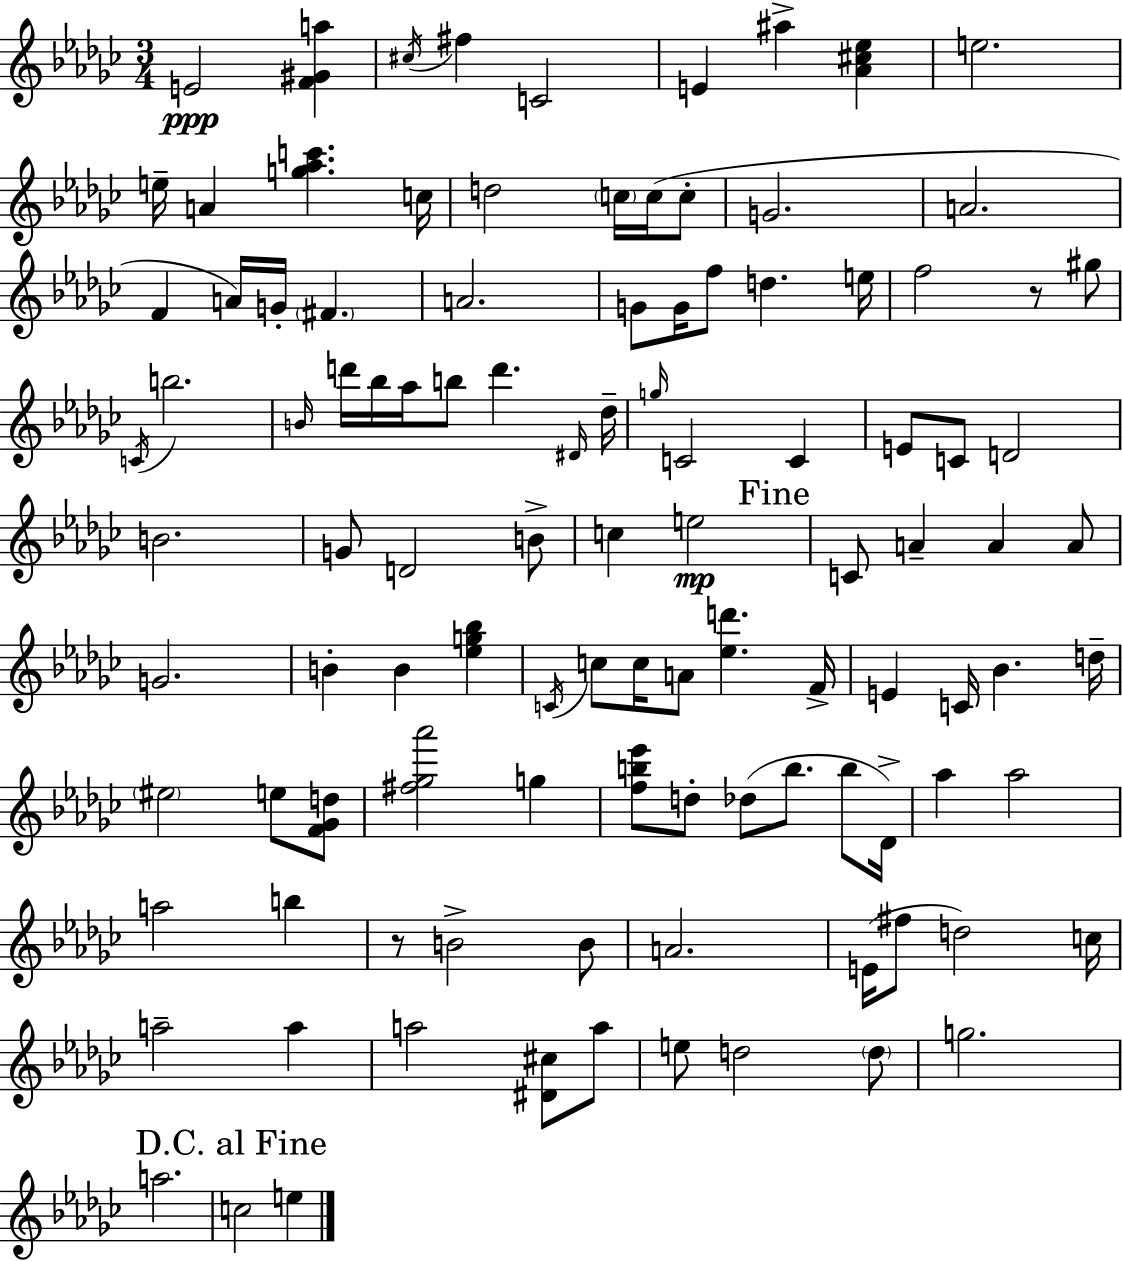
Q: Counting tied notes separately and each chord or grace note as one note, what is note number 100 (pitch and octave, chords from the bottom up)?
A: D5